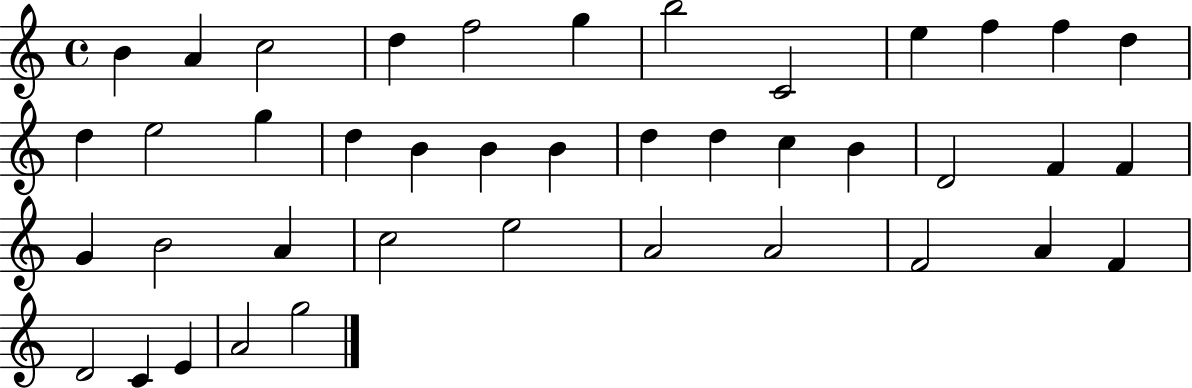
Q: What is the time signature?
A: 4/4